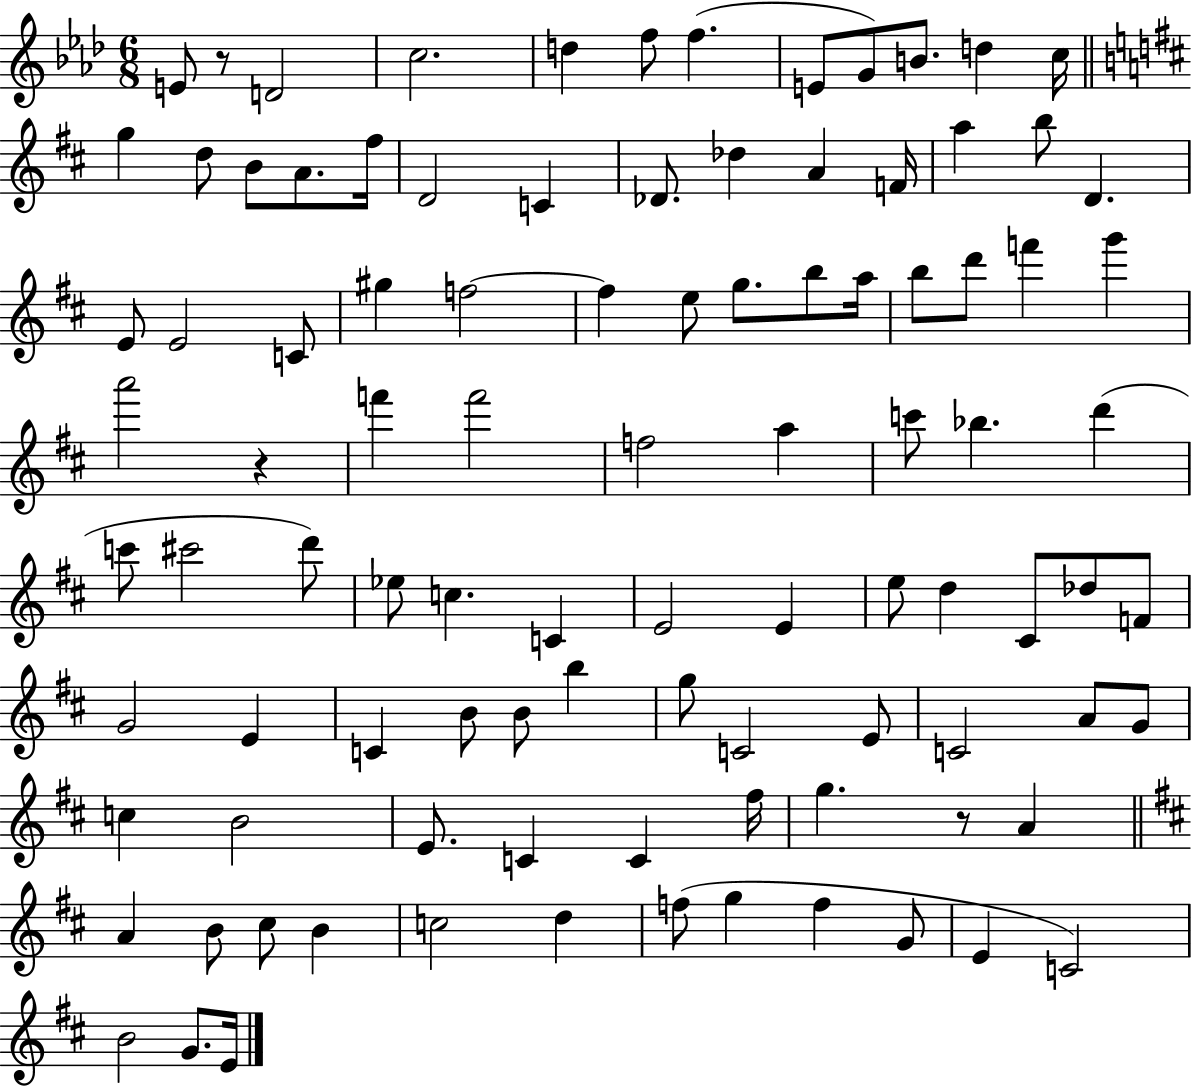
E4/e R/e D4/h C5/h. D5/q F5/e F5/q. E4/e G4/e B4/e. D5/q C5/s G5/q D5/e B4/e A4/e. F#5/s D4/h C4/q Db4/e. Db5/q A4/q F4/s A5/q B5/e D4/q. E4/e E4/h C4/e G#5/q F5/h F5/q E5/e G5/e. B5/e A5/s B5/e D6/e F6/q G6/q A6/h R/q F6/q F6/h F5/h A5/q C6/e Bb5/q. D6/q C6/e C#6/h D6/e Eb5/e C5/q. C4/q E4/h E4/q E5/e D5/q C#4/e Db5/e F4/e G4/h E4/q C4/q B4/e B4/e B5/q G5/e C4/h E4/e C4/h A4/e G4/e C5/q B4/h E4/e. C4/q C4/q F#5/s G5/q. R/e A4/q A4/q B4/e C#5/e B4/q C5/h D5/q F5/e G5/q F5/q G4/e E4/q C4/h B4/h G4/e. E4/s